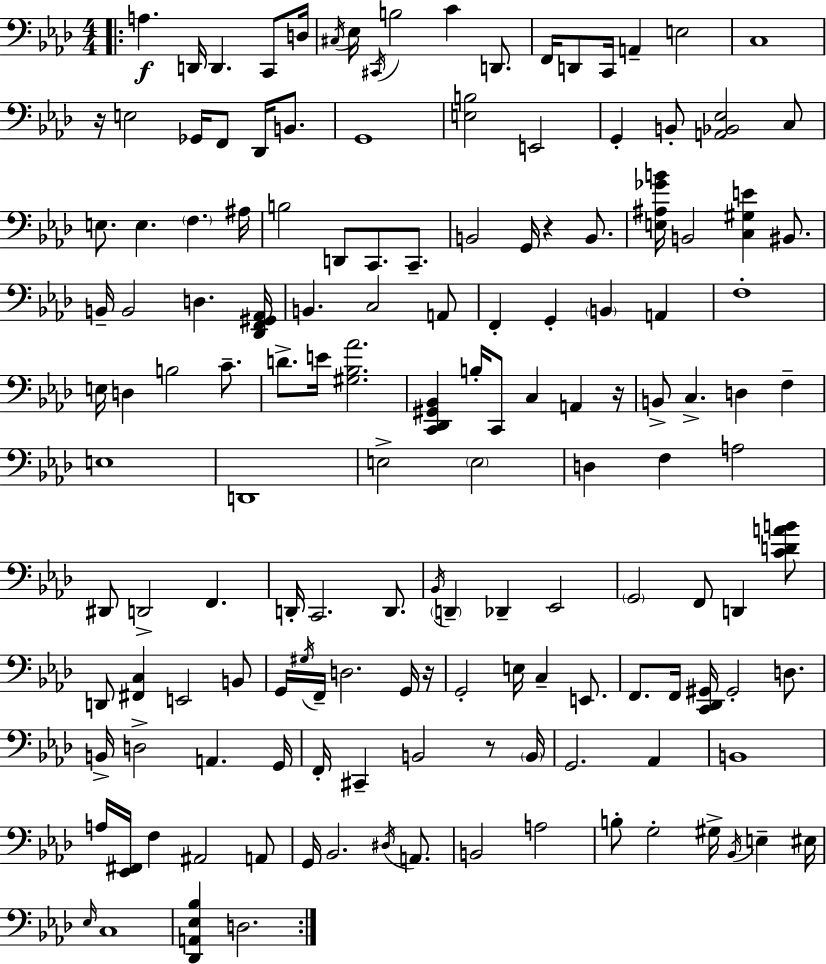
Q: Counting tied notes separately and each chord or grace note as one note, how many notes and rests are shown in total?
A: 148